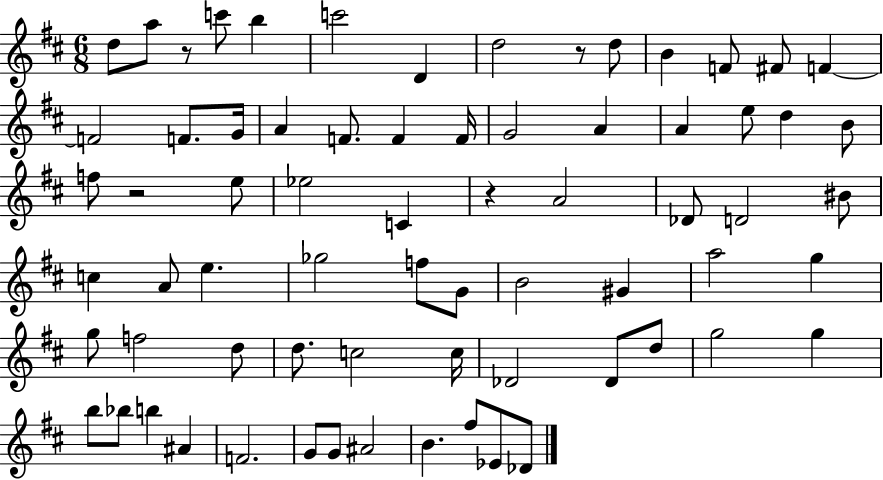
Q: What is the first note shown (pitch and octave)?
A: D5